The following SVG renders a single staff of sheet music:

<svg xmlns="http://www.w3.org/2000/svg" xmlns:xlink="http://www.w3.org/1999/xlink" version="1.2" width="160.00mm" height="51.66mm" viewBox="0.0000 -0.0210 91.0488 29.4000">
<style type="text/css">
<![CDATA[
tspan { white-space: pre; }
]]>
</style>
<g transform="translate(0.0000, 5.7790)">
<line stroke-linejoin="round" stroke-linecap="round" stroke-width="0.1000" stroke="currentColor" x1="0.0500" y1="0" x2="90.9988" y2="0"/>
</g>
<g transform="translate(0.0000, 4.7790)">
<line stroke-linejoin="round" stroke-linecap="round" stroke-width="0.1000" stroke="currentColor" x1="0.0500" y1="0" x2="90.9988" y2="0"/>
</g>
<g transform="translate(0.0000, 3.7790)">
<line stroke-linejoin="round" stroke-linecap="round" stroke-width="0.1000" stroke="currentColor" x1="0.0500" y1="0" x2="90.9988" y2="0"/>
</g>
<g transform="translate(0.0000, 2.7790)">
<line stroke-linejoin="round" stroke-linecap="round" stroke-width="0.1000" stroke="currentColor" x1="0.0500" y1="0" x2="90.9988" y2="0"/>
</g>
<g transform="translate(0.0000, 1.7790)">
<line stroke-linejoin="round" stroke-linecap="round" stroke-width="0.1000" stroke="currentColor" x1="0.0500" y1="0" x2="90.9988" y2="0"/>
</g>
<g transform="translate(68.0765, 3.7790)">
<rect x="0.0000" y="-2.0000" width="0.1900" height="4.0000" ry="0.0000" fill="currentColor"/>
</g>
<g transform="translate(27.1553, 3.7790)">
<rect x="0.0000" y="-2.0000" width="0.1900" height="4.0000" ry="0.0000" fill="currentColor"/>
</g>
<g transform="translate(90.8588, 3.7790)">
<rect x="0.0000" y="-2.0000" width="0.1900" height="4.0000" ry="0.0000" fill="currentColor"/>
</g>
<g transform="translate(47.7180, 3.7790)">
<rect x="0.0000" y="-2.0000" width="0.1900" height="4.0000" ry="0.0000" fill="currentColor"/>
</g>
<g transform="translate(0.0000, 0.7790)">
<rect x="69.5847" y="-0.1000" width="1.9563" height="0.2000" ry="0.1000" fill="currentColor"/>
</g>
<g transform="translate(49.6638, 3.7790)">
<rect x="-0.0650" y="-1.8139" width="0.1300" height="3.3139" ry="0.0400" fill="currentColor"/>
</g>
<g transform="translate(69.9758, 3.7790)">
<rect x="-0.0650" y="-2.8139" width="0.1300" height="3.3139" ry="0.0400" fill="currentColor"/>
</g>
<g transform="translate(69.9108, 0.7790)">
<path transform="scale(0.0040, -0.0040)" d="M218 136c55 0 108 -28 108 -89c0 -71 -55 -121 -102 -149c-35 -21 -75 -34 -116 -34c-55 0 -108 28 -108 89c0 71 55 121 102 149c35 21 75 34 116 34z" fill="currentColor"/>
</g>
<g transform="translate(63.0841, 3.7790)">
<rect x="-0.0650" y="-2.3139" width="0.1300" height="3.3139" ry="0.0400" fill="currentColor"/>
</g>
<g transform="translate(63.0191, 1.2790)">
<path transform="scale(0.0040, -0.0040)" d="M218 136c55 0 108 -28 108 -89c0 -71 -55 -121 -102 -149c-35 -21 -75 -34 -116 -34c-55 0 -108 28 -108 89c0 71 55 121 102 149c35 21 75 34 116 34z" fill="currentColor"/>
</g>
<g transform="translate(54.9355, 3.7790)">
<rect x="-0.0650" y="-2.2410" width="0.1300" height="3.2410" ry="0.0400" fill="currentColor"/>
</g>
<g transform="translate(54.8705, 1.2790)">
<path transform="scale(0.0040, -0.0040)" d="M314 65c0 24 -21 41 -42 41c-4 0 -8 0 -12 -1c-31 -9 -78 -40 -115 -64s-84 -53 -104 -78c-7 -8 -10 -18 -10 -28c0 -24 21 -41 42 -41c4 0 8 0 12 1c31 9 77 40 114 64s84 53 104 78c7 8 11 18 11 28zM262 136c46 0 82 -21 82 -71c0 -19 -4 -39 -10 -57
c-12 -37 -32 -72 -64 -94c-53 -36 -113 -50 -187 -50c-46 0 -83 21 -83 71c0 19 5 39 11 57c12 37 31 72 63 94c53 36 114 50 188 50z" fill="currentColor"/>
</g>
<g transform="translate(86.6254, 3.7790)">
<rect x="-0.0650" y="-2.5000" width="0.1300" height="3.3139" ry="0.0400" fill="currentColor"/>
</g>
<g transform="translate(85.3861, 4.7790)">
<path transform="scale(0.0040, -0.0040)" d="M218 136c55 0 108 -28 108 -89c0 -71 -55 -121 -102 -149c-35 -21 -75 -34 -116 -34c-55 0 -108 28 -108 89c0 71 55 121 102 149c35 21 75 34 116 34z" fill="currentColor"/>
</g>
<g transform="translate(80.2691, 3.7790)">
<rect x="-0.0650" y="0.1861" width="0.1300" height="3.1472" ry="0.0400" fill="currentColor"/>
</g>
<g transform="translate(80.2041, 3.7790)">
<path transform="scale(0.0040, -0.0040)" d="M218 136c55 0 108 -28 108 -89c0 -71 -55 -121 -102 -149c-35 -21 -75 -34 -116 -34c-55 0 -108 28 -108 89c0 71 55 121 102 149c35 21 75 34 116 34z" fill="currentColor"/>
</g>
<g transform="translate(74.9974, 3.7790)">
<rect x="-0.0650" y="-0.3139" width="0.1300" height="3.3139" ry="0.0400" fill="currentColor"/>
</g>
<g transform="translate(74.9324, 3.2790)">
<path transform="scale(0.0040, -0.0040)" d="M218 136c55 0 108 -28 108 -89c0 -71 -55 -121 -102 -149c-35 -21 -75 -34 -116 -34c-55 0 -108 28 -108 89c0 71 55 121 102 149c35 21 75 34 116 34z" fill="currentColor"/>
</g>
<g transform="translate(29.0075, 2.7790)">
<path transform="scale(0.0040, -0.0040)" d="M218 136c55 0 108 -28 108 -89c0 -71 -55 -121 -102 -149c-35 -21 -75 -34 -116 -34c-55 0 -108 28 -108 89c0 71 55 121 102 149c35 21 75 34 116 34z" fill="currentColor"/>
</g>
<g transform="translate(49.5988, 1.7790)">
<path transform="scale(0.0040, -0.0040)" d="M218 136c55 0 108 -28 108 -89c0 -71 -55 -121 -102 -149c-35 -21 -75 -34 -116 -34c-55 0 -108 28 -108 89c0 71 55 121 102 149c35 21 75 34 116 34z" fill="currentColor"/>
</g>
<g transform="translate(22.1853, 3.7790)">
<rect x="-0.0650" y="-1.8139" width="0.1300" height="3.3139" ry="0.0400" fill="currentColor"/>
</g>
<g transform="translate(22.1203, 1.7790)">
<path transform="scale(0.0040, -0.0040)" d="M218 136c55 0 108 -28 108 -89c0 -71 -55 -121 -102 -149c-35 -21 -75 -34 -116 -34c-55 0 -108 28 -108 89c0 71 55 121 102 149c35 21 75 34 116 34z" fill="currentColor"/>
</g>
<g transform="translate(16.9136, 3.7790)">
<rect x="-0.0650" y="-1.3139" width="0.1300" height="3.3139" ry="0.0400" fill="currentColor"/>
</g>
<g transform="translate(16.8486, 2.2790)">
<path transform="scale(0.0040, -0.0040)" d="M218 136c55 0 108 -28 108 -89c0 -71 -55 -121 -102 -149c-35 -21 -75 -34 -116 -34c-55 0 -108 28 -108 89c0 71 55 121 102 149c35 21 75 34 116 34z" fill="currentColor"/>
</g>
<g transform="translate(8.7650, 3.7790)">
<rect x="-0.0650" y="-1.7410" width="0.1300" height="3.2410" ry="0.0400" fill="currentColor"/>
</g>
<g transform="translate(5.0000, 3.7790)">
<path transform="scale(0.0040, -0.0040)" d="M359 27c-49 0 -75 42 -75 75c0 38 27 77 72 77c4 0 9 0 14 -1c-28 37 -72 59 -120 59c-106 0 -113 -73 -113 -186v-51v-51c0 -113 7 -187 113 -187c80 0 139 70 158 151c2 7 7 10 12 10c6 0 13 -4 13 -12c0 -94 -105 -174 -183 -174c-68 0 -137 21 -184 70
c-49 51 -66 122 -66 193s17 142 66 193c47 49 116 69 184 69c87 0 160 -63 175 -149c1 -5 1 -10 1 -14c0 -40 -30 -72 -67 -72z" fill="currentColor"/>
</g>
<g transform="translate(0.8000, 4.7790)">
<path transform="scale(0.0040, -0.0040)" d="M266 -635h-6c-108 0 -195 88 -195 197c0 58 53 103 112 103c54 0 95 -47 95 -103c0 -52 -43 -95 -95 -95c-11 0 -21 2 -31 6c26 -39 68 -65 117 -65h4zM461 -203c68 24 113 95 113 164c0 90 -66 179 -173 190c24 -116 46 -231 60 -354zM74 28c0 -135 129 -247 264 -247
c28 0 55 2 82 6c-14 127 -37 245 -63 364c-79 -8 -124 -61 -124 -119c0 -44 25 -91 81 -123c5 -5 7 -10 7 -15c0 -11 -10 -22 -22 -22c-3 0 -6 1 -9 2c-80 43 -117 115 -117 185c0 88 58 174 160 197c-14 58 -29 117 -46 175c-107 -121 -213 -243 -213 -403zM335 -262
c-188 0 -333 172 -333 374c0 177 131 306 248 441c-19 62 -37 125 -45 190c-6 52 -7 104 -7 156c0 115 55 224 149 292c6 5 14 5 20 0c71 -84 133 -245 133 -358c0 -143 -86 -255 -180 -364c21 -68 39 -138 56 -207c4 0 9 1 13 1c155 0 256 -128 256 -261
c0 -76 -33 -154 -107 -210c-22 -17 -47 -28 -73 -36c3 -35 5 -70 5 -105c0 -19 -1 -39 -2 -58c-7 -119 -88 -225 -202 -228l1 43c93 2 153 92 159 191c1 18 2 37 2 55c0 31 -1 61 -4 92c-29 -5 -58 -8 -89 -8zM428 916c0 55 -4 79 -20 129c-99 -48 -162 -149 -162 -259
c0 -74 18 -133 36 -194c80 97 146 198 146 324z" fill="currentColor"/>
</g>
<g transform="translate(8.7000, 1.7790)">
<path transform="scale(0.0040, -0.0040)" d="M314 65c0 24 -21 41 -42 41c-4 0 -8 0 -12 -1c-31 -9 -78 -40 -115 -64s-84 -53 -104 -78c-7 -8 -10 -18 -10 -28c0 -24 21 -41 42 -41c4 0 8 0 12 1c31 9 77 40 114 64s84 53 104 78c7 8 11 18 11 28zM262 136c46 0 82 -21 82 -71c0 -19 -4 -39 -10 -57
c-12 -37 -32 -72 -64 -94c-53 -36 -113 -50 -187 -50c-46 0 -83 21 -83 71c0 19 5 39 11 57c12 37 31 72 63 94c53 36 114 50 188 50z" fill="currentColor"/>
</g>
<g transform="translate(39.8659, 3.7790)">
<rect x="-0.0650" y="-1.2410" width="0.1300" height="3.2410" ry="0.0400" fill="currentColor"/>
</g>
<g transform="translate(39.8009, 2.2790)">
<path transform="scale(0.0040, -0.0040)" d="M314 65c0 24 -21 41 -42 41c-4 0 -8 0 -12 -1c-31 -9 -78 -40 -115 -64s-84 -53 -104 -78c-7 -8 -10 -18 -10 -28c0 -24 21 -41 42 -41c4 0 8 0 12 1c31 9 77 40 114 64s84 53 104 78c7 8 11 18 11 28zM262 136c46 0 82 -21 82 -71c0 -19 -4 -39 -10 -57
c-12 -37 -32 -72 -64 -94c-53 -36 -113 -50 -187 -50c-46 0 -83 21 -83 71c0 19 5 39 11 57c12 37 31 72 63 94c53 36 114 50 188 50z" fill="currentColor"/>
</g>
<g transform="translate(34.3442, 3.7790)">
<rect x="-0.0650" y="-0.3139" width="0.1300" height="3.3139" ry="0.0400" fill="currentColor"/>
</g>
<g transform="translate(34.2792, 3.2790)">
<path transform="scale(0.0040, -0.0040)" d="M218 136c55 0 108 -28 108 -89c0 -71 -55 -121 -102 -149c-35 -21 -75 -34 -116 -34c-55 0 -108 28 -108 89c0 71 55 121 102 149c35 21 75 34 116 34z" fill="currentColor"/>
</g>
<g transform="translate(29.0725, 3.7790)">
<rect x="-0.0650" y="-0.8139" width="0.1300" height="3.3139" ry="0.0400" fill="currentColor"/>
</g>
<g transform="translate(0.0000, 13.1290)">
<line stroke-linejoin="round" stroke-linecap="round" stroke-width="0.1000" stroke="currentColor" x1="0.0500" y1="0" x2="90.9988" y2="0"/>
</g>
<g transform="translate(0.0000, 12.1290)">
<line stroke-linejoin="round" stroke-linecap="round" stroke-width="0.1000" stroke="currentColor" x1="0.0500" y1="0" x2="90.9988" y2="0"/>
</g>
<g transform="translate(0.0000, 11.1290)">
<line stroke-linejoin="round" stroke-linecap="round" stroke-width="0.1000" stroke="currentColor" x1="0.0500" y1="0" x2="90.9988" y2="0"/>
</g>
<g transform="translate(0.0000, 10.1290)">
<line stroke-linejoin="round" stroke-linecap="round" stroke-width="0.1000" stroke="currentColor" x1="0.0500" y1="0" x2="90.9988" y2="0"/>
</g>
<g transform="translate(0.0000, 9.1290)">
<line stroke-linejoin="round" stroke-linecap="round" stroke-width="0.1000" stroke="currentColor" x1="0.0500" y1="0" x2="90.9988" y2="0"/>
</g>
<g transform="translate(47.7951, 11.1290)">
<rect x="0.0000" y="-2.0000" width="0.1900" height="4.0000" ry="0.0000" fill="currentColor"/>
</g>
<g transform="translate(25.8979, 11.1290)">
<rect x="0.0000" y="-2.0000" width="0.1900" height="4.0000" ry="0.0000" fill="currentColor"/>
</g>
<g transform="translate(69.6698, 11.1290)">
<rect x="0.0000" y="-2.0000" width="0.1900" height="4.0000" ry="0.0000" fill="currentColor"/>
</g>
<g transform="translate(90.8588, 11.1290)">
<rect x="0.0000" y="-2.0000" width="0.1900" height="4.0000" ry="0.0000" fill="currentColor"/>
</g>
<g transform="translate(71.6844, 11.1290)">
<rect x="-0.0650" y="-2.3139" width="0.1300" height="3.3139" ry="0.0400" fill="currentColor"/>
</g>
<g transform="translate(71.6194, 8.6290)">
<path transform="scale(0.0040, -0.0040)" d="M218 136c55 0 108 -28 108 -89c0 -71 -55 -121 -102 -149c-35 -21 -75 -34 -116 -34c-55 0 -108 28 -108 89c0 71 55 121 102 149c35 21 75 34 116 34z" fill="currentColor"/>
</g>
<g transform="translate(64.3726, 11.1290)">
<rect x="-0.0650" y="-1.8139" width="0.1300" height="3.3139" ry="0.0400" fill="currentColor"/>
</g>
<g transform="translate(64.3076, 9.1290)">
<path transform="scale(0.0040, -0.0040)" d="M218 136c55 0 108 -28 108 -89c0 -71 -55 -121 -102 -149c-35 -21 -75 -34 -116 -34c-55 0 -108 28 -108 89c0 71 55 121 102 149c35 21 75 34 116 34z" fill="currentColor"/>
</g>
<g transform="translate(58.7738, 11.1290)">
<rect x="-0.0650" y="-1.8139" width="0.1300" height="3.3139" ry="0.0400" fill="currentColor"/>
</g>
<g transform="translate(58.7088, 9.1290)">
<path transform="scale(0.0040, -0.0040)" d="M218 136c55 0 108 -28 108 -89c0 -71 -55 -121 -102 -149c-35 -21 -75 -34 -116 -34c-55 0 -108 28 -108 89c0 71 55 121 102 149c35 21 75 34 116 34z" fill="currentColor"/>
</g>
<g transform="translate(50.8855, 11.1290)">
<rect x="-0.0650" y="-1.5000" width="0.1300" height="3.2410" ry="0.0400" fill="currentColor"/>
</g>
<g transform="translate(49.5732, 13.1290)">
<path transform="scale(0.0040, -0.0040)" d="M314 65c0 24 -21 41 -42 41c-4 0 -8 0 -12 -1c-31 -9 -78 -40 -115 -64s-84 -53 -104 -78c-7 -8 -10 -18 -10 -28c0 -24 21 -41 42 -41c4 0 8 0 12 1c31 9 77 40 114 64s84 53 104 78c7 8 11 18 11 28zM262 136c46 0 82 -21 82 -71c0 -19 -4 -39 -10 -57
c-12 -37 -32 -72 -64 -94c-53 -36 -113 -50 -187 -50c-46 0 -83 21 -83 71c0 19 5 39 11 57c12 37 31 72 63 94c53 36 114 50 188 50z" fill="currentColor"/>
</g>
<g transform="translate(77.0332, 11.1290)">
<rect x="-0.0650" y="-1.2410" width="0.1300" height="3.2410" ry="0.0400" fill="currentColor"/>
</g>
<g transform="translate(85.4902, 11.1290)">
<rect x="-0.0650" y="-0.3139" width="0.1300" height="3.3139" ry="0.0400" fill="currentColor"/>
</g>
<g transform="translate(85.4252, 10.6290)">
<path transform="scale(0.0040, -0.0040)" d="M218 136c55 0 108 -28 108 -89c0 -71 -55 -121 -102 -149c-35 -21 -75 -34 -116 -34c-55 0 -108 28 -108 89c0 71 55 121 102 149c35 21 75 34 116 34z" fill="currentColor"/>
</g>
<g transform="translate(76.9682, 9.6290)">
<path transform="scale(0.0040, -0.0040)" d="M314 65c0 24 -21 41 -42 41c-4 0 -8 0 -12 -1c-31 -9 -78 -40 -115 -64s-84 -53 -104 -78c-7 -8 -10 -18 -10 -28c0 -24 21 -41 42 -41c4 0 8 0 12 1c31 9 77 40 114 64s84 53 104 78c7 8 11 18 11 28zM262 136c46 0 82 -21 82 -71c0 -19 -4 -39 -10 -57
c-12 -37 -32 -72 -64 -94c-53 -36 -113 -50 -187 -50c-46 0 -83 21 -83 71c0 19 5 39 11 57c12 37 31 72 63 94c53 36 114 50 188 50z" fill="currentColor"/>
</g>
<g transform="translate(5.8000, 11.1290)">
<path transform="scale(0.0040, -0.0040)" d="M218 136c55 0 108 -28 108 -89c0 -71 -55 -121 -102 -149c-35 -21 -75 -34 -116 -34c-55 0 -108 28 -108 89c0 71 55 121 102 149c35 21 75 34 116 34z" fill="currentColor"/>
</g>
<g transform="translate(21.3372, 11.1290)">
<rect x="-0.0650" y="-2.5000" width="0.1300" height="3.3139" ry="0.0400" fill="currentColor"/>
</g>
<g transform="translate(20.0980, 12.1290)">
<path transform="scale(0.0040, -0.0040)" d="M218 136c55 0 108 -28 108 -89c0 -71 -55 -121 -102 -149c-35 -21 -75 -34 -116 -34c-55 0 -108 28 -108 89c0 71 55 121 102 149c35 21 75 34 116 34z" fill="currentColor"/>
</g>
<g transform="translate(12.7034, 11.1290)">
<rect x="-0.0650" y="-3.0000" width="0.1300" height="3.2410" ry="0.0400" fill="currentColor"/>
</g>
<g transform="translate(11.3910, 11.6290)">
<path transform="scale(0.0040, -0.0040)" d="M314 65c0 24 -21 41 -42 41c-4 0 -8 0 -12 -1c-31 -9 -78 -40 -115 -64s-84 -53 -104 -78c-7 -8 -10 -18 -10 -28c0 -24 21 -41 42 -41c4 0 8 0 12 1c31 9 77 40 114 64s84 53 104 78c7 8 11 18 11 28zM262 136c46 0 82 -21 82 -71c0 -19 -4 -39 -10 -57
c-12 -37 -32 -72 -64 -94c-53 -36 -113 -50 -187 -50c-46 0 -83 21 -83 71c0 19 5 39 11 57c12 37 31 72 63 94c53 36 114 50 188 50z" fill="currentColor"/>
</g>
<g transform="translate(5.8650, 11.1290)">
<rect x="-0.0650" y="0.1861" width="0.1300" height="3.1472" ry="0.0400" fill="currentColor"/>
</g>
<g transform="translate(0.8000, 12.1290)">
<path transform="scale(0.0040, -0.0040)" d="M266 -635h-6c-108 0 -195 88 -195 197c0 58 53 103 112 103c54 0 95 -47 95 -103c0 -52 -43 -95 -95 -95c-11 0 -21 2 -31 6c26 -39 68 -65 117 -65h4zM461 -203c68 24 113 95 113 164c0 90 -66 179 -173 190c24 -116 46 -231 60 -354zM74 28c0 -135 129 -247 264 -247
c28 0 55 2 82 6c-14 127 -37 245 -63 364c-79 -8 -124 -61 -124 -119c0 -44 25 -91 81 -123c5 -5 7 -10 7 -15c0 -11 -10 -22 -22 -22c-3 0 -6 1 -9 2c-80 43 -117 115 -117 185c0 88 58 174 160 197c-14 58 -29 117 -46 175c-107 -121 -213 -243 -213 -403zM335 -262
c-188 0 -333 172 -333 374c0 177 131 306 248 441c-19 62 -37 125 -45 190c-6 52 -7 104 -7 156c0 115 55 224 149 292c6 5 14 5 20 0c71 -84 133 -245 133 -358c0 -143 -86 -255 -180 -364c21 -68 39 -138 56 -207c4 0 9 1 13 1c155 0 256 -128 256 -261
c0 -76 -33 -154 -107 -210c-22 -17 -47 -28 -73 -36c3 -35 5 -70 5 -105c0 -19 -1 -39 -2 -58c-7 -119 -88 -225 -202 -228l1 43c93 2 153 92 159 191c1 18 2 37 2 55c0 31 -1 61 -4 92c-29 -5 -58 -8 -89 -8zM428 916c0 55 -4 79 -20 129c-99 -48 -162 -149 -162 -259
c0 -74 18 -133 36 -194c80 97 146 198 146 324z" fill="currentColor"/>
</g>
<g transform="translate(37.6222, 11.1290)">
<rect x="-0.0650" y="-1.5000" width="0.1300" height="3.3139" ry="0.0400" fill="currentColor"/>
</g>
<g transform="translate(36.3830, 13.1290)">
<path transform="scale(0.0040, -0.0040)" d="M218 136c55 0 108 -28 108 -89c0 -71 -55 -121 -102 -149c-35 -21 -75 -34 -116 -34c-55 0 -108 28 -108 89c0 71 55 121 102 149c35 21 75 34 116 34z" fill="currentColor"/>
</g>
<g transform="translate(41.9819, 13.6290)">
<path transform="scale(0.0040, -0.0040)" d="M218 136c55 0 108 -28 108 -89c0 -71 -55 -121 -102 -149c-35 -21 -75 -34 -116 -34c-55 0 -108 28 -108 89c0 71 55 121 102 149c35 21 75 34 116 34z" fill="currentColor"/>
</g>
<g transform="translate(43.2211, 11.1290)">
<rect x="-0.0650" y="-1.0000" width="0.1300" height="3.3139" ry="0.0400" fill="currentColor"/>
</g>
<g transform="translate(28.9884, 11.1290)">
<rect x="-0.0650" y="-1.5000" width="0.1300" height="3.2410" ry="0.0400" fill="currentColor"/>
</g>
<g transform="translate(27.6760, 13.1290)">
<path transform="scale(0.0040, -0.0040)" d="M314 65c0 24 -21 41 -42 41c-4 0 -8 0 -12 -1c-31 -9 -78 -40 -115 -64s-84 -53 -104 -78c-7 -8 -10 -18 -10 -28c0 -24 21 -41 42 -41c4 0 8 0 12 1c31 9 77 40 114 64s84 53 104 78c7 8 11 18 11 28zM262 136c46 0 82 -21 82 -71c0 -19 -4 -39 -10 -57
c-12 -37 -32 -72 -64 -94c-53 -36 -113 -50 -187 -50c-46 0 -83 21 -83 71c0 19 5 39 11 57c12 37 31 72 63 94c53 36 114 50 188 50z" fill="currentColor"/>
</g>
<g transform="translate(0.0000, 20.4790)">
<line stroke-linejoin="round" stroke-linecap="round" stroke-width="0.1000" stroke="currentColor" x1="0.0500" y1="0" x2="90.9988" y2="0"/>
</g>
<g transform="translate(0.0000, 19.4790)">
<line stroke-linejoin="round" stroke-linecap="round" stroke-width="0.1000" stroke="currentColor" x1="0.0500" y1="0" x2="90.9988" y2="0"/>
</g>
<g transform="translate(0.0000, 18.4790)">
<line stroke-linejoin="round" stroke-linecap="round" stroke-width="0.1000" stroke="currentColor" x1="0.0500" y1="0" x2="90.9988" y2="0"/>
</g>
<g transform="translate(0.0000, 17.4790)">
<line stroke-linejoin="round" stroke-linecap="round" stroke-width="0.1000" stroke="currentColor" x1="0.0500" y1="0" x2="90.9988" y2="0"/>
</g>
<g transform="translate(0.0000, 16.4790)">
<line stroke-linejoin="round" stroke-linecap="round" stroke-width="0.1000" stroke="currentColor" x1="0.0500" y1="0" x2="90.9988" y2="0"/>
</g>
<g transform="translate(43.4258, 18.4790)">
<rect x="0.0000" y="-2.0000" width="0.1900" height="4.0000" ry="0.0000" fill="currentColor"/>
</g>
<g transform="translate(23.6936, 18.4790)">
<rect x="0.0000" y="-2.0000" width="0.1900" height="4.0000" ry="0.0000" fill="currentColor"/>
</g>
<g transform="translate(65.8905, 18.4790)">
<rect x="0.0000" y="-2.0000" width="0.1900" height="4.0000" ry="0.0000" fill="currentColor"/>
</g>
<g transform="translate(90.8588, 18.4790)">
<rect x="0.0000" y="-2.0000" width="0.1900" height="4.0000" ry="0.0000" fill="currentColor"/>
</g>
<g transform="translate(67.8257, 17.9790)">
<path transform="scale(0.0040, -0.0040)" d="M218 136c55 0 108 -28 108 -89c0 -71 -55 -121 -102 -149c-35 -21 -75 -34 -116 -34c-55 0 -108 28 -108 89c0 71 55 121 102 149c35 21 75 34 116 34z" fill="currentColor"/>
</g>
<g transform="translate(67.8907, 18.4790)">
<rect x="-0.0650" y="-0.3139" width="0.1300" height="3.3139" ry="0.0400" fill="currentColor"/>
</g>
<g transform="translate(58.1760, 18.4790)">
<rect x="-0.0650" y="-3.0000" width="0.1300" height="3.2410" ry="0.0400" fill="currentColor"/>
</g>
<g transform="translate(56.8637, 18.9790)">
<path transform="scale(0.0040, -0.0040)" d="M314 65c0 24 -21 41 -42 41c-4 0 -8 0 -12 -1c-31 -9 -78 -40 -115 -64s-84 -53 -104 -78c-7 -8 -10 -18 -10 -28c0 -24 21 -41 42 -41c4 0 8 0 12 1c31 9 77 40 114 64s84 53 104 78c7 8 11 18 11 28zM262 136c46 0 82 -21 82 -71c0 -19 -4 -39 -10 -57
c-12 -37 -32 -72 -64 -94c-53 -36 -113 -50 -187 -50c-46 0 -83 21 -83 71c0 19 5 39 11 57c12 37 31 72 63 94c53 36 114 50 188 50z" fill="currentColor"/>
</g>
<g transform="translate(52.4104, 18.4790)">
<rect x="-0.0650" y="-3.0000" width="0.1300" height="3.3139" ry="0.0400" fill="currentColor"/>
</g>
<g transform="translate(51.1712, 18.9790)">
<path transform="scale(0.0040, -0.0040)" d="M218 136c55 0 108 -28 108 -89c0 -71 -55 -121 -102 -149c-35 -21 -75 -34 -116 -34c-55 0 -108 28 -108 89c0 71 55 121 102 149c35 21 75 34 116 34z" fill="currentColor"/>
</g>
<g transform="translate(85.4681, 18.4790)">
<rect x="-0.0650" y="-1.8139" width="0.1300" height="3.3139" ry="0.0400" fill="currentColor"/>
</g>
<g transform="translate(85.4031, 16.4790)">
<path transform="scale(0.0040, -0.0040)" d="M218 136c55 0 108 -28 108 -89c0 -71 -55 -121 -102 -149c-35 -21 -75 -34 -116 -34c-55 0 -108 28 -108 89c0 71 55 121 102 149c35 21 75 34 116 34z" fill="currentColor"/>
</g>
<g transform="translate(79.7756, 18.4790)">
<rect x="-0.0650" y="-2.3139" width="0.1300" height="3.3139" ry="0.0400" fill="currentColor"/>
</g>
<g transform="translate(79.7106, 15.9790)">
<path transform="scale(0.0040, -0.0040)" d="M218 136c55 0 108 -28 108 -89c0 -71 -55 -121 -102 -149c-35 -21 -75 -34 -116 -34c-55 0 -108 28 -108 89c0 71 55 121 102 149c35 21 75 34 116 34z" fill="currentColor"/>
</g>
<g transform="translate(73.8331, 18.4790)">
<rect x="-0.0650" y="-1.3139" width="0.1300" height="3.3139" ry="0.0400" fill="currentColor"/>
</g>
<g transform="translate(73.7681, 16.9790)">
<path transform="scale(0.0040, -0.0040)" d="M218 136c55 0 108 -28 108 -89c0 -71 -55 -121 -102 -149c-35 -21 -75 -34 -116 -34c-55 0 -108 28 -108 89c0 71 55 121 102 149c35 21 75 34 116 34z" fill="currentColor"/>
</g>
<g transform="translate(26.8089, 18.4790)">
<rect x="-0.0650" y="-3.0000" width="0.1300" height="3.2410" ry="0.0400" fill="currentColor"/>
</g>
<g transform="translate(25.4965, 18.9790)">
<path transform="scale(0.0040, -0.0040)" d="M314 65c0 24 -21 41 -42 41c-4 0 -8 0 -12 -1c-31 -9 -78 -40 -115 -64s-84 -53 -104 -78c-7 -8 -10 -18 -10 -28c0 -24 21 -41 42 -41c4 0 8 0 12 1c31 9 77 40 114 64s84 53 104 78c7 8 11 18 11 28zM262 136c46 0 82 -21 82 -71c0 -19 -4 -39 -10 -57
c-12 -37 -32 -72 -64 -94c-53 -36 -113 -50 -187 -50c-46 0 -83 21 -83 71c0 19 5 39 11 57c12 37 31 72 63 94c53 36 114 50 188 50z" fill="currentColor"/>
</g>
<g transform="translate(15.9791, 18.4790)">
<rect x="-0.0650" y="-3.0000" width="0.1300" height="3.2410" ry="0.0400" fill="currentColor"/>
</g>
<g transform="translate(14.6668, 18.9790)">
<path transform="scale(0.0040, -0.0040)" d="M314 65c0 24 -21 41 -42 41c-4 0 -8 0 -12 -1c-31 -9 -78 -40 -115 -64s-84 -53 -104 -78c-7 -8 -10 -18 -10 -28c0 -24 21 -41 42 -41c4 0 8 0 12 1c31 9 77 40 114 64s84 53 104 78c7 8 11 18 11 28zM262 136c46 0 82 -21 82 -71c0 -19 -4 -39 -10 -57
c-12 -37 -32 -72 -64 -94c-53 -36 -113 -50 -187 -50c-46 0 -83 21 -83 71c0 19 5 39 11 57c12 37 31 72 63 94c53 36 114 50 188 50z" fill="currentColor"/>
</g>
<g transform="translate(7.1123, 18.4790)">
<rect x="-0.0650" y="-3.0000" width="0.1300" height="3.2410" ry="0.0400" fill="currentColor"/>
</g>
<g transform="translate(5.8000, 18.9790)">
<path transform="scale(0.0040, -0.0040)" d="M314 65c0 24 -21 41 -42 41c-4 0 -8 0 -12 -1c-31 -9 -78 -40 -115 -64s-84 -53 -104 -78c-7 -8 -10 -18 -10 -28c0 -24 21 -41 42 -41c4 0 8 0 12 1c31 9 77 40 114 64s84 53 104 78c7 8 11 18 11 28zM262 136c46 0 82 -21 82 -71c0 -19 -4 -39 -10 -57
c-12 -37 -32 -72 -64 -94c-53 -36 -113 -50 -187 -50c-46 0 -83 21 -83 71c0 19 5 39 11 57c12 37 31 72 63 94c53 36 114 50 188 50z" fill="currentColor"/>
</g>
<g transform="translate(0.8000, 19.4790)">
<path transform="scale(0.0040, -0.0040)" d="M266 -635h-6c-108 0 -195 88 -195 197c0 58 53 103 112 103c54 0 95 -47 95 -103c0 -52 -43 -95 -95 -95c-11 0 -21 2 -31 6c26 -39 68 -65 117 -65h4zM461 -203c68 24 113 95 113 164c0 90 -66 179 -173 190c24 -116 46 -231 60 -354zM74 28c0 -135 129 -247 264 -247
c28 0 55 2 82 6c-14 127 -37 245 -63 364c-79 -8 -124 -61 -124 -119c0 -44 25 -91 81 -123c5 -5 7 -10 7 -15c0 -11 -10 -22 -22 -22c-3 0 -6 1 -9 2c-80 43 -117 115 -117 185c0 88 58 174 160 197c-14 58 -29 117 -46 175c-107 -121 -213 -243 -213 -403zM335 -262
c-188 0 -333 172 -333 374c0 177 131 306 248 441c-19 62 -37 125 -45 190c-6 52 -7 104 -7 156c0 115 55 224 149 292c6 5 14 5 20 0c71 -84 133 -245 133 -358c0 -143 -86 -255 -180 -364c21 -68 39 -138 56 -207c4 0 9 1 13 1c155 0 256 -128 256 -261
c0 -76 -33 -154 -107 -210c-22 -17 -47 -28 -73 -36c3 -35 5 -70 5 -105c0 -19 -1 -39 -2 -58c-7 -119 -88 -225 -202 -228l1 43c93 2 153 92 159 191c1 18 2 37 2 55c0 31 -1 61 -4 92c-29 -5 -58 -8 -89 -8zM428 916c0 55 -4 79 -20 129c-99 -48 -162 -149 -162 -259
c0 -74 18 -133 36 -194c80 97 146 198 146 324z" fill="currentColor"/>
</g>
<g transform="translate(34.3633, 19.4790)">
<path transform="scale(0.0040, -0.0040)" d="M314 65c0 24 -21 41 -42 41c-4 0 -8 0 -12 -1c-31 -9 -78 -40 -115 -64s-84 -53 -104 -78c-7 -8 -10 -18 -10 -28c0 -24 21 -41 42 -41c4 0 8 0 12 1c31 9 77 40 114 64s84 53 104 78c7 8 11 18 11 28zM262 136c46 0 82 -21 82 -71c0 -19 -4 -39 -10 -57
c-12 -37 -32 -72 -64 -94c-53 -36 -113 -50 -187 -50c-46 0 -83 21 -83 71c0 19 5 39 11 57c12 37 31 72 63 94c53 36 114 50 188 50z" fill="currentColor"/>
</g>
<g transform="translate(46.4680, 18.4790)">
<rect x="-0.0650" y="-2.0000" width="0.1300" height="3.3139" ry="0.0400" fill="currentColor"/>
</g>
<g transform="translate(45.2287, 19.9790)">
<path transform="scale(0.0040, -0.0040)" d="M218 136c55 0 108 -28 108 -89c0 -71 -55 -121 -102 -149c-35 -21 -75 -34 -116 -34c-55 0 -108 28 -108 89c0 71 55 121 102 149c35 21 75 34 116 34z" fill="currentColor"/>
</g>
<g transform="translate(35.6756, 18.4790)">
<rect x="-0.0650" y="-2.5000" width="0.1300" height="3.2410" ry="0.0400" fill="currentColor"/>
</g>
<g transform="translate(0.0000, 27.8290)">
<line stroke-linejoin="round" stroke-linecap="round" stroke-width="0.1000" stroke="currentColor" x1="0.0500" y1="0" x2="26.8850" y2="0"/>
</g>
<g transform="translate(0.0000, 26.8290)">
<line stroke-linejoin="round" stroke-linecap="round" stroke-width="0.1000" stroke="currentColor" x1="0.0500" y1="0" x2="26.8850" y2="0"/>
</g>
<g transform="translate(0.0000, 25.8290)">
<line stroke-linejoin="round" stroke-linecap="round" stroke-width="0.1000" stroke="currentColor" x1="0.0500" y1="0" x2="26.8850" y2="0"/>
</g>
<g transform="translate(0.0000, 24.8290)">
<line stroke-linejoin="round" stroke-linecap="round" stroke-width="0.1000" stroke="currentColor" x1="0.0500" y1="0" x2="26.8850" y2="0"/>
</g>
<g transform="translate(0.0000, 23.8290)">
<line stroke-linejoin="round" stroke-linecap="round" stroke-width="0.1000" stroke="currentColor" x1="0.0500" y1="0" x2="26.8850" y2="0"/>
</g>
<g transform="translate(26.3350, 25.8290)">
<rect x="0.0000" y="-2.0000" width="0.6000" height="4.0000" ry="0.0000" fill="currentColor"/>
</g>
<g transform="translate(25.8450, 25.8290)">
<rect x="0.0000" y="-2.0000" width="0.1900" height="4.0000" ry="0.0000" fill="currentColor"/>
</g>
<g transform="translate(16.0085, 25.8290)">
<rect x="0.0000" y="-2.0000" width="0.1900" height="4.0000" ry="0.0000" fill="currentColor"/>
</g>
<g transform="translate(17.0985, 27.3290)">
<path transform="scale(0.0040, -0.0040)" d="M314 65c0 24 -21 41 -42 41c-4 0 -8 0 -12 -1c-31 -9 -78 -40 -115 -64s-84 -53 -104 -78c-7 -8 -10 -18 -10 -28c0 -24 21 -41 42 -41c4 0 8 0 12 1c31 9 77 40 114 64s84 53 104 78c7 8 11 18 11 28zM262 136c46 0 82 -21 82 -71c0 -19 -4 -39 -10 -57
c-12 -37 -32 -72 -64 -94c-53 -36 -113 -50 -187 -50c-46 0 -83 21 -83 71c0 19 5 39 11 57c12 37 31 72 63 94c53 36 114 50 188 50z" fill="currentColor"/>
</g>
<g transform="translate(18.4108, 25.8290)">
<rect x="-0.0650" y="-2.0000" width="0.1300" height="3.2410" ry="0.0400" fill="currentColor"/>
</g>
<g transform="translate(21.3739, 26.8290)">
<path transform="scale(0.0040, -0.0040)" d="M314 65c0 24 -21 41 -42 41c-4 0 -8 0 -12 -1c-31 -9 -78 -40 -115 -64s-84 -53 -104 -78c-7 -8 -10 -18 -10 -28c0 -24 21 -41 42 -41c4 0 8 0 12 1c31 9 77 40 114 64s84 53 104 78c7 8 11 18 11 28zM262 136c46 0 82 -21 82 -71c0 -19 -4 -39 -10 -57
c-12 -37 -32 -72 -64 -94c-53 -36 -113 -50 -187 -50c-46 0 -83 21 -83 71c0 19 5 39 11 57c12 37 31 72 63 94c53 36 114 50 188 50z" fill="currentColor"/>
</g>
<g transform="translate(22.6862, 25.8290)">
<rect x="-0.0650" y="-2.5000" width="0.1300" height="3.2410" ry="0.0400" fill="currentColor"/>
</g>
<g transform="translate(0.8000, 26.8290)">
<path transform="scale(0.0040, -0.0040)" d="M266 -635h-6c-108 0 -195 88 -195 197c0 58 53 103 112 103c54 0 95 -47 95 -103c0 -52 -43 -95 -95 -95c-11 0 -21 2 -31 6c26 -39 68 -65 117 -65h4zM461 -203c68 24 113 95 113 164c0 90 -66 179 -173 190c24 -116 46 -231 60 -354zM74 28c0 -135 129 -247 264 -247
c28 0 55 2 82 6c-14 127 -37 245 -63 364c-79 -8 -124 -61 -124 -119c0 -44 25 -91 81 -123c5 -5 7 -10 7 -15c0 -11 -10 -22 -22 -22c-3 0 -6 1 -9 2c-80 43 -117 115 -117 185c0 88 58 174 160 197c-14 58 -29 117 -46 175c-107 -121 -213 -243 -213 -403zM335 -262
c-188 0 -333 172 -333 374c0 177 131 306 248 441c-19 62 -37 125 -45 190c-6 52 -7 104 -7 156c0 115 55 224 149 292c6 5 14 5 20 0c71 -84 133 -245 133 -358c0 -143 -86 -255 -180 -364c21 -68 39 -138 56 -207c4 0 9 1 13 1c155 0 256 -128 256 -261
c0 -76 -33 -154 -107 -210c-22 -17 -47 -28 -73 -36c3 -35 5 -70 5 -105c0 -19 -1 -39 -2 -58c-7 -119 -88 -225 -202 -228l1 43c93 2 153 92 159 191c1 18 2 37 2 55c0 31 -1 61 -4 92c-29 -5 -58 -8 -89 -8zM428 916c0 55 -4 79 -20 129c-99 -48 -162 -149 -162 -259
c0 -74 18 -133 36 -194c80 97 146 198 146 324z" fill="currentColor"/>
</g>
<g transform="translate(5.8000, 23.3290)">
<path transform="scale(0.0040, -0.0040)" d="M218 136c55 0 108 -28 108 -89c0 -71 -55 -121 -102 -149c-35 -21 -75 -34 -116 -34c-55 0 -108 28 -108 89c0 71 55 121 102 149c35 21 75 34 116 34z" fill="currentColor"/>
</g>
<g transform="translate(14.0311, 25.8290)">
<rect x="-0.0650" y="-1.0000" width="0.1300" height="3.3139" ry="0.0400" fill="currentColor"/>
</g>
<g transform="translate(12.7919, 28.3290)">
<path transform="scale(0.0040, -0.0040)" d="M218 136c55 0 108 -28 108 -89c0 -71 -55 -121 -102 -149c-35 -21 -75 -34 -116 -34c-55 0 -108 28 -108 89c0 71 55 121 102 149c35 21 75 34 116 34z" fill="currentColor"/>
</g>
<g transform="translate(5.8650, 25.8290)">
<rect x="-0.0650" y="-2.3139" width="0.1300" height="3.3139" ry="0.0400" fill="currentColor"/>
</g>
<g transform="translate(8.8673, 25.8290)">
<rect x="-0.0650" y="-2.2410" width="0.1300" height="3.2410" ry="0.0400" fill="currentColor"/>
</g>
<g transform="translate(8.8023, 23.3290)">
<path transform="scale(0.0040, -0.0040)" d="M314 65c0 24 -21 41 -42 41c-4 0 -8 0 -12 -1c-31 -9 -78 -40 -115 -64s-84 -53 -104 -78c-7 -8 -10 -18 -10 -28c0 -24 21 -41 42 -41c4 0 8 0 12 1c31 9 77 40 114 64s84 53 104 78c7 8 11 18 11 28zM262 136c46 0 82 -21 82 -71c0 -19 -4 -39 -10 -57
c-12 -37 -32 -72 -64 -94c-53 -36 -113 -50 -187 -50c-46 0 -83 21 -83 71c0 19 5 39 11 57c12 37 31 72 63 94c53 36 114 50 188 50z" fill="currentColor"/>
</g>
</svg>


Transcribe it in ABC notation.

X:1
T:
M:C
L:1/8
K:C
f4 e2 f2 | d2 c2 e4 | f2 g4 g2 | a2 c2 B2 G2 |
B2 A4 G2 | E4 E2 D2 | E4 f2 f2 | g2 e4 c2 |
A4 A4 | A4 G4 | F2 A2 A4 | c2 e2 g2 f2 |
g2 g4 D2 | F4 G4 |]